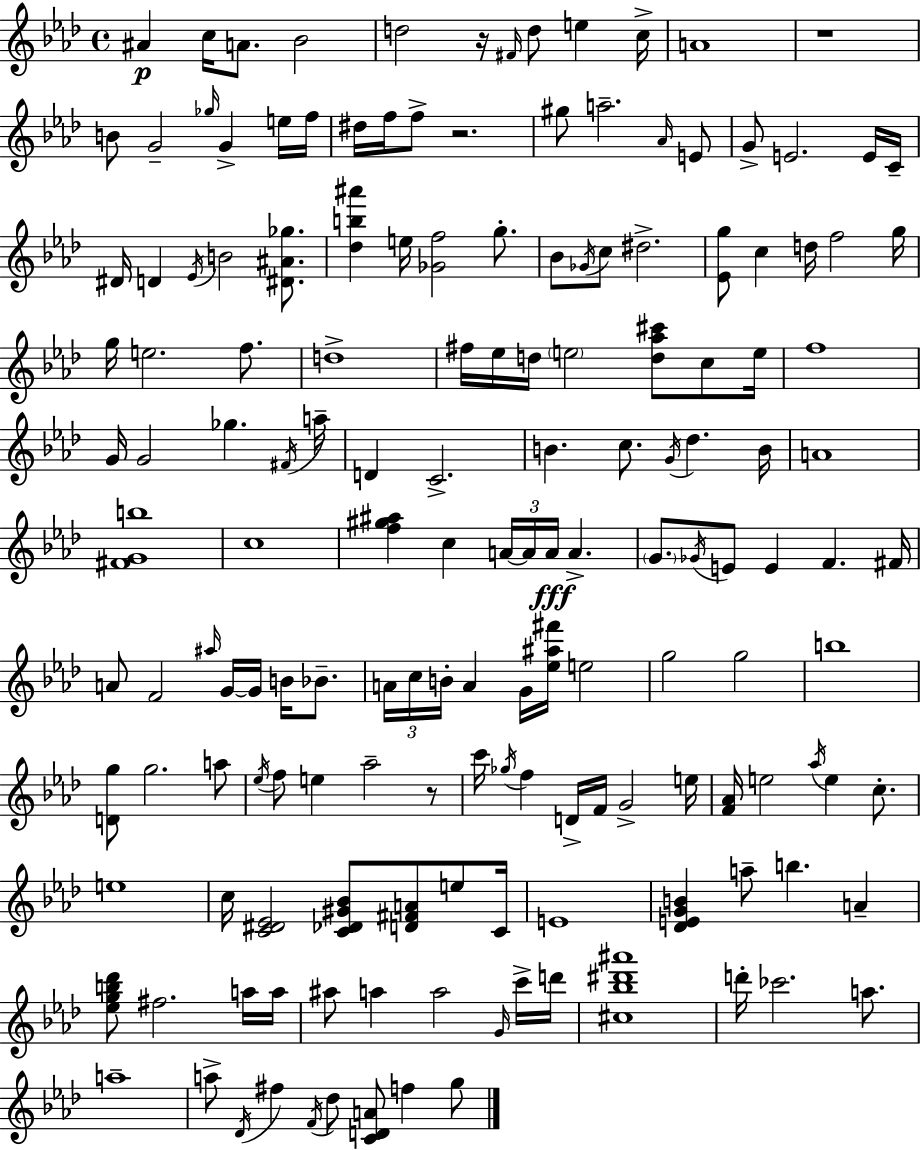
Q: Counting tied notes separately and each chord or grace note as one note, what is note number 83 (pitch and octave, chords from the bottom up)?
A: F4